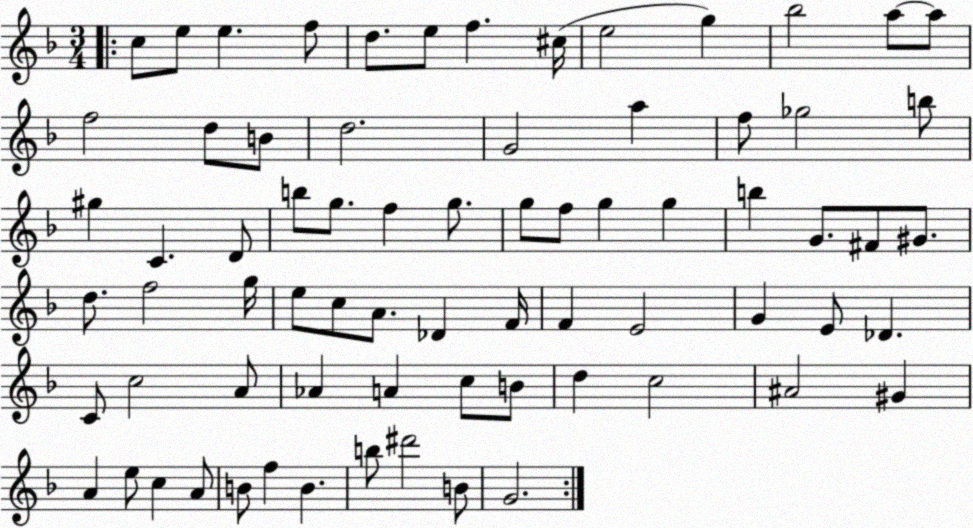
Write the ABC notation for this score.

X:1
T:
M:3/4
L:1/8
K:F
|: c e e3 f | d3/2 e f3 (^c/2 | e4 g2) | b4 a- a |
f4 d =B | d6 | G4 a2 | f _g4 =b |
^g2 C3 D | =b g3/2 f2 g3/2 | g f g2 g2 | =b2 G3/2 ^F ^G3/2 |
d3/2 f4 g/2 | e c A3/2 _D2 F/2 | F2 E4 | G2 E _D3 |
C c4 A | _A2 =A2 c =B | d2 c4 | ^A4 ^G2 |
A2 e c2 A | =B f2 =B3 | =b ^d'4 =B | G6 :|